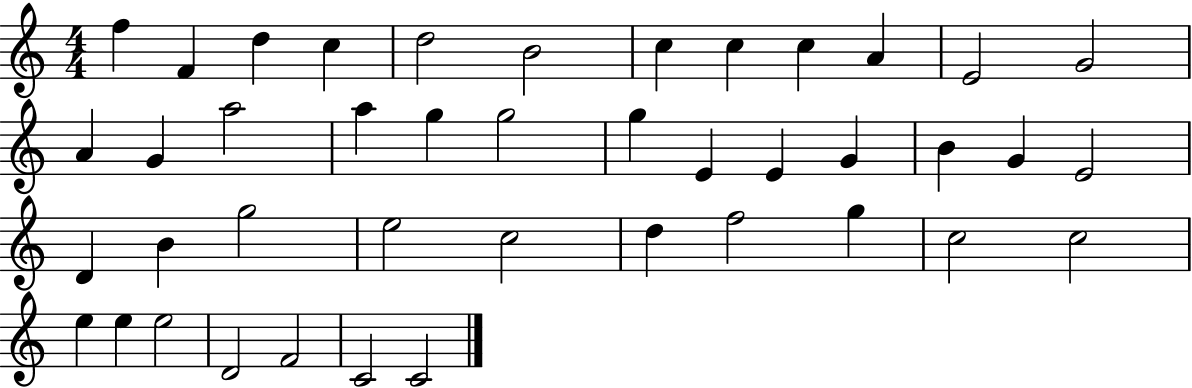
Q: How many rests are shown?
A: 0